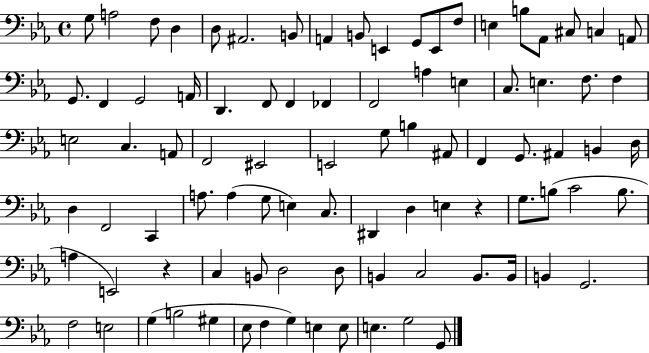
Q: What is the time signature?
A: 4/4